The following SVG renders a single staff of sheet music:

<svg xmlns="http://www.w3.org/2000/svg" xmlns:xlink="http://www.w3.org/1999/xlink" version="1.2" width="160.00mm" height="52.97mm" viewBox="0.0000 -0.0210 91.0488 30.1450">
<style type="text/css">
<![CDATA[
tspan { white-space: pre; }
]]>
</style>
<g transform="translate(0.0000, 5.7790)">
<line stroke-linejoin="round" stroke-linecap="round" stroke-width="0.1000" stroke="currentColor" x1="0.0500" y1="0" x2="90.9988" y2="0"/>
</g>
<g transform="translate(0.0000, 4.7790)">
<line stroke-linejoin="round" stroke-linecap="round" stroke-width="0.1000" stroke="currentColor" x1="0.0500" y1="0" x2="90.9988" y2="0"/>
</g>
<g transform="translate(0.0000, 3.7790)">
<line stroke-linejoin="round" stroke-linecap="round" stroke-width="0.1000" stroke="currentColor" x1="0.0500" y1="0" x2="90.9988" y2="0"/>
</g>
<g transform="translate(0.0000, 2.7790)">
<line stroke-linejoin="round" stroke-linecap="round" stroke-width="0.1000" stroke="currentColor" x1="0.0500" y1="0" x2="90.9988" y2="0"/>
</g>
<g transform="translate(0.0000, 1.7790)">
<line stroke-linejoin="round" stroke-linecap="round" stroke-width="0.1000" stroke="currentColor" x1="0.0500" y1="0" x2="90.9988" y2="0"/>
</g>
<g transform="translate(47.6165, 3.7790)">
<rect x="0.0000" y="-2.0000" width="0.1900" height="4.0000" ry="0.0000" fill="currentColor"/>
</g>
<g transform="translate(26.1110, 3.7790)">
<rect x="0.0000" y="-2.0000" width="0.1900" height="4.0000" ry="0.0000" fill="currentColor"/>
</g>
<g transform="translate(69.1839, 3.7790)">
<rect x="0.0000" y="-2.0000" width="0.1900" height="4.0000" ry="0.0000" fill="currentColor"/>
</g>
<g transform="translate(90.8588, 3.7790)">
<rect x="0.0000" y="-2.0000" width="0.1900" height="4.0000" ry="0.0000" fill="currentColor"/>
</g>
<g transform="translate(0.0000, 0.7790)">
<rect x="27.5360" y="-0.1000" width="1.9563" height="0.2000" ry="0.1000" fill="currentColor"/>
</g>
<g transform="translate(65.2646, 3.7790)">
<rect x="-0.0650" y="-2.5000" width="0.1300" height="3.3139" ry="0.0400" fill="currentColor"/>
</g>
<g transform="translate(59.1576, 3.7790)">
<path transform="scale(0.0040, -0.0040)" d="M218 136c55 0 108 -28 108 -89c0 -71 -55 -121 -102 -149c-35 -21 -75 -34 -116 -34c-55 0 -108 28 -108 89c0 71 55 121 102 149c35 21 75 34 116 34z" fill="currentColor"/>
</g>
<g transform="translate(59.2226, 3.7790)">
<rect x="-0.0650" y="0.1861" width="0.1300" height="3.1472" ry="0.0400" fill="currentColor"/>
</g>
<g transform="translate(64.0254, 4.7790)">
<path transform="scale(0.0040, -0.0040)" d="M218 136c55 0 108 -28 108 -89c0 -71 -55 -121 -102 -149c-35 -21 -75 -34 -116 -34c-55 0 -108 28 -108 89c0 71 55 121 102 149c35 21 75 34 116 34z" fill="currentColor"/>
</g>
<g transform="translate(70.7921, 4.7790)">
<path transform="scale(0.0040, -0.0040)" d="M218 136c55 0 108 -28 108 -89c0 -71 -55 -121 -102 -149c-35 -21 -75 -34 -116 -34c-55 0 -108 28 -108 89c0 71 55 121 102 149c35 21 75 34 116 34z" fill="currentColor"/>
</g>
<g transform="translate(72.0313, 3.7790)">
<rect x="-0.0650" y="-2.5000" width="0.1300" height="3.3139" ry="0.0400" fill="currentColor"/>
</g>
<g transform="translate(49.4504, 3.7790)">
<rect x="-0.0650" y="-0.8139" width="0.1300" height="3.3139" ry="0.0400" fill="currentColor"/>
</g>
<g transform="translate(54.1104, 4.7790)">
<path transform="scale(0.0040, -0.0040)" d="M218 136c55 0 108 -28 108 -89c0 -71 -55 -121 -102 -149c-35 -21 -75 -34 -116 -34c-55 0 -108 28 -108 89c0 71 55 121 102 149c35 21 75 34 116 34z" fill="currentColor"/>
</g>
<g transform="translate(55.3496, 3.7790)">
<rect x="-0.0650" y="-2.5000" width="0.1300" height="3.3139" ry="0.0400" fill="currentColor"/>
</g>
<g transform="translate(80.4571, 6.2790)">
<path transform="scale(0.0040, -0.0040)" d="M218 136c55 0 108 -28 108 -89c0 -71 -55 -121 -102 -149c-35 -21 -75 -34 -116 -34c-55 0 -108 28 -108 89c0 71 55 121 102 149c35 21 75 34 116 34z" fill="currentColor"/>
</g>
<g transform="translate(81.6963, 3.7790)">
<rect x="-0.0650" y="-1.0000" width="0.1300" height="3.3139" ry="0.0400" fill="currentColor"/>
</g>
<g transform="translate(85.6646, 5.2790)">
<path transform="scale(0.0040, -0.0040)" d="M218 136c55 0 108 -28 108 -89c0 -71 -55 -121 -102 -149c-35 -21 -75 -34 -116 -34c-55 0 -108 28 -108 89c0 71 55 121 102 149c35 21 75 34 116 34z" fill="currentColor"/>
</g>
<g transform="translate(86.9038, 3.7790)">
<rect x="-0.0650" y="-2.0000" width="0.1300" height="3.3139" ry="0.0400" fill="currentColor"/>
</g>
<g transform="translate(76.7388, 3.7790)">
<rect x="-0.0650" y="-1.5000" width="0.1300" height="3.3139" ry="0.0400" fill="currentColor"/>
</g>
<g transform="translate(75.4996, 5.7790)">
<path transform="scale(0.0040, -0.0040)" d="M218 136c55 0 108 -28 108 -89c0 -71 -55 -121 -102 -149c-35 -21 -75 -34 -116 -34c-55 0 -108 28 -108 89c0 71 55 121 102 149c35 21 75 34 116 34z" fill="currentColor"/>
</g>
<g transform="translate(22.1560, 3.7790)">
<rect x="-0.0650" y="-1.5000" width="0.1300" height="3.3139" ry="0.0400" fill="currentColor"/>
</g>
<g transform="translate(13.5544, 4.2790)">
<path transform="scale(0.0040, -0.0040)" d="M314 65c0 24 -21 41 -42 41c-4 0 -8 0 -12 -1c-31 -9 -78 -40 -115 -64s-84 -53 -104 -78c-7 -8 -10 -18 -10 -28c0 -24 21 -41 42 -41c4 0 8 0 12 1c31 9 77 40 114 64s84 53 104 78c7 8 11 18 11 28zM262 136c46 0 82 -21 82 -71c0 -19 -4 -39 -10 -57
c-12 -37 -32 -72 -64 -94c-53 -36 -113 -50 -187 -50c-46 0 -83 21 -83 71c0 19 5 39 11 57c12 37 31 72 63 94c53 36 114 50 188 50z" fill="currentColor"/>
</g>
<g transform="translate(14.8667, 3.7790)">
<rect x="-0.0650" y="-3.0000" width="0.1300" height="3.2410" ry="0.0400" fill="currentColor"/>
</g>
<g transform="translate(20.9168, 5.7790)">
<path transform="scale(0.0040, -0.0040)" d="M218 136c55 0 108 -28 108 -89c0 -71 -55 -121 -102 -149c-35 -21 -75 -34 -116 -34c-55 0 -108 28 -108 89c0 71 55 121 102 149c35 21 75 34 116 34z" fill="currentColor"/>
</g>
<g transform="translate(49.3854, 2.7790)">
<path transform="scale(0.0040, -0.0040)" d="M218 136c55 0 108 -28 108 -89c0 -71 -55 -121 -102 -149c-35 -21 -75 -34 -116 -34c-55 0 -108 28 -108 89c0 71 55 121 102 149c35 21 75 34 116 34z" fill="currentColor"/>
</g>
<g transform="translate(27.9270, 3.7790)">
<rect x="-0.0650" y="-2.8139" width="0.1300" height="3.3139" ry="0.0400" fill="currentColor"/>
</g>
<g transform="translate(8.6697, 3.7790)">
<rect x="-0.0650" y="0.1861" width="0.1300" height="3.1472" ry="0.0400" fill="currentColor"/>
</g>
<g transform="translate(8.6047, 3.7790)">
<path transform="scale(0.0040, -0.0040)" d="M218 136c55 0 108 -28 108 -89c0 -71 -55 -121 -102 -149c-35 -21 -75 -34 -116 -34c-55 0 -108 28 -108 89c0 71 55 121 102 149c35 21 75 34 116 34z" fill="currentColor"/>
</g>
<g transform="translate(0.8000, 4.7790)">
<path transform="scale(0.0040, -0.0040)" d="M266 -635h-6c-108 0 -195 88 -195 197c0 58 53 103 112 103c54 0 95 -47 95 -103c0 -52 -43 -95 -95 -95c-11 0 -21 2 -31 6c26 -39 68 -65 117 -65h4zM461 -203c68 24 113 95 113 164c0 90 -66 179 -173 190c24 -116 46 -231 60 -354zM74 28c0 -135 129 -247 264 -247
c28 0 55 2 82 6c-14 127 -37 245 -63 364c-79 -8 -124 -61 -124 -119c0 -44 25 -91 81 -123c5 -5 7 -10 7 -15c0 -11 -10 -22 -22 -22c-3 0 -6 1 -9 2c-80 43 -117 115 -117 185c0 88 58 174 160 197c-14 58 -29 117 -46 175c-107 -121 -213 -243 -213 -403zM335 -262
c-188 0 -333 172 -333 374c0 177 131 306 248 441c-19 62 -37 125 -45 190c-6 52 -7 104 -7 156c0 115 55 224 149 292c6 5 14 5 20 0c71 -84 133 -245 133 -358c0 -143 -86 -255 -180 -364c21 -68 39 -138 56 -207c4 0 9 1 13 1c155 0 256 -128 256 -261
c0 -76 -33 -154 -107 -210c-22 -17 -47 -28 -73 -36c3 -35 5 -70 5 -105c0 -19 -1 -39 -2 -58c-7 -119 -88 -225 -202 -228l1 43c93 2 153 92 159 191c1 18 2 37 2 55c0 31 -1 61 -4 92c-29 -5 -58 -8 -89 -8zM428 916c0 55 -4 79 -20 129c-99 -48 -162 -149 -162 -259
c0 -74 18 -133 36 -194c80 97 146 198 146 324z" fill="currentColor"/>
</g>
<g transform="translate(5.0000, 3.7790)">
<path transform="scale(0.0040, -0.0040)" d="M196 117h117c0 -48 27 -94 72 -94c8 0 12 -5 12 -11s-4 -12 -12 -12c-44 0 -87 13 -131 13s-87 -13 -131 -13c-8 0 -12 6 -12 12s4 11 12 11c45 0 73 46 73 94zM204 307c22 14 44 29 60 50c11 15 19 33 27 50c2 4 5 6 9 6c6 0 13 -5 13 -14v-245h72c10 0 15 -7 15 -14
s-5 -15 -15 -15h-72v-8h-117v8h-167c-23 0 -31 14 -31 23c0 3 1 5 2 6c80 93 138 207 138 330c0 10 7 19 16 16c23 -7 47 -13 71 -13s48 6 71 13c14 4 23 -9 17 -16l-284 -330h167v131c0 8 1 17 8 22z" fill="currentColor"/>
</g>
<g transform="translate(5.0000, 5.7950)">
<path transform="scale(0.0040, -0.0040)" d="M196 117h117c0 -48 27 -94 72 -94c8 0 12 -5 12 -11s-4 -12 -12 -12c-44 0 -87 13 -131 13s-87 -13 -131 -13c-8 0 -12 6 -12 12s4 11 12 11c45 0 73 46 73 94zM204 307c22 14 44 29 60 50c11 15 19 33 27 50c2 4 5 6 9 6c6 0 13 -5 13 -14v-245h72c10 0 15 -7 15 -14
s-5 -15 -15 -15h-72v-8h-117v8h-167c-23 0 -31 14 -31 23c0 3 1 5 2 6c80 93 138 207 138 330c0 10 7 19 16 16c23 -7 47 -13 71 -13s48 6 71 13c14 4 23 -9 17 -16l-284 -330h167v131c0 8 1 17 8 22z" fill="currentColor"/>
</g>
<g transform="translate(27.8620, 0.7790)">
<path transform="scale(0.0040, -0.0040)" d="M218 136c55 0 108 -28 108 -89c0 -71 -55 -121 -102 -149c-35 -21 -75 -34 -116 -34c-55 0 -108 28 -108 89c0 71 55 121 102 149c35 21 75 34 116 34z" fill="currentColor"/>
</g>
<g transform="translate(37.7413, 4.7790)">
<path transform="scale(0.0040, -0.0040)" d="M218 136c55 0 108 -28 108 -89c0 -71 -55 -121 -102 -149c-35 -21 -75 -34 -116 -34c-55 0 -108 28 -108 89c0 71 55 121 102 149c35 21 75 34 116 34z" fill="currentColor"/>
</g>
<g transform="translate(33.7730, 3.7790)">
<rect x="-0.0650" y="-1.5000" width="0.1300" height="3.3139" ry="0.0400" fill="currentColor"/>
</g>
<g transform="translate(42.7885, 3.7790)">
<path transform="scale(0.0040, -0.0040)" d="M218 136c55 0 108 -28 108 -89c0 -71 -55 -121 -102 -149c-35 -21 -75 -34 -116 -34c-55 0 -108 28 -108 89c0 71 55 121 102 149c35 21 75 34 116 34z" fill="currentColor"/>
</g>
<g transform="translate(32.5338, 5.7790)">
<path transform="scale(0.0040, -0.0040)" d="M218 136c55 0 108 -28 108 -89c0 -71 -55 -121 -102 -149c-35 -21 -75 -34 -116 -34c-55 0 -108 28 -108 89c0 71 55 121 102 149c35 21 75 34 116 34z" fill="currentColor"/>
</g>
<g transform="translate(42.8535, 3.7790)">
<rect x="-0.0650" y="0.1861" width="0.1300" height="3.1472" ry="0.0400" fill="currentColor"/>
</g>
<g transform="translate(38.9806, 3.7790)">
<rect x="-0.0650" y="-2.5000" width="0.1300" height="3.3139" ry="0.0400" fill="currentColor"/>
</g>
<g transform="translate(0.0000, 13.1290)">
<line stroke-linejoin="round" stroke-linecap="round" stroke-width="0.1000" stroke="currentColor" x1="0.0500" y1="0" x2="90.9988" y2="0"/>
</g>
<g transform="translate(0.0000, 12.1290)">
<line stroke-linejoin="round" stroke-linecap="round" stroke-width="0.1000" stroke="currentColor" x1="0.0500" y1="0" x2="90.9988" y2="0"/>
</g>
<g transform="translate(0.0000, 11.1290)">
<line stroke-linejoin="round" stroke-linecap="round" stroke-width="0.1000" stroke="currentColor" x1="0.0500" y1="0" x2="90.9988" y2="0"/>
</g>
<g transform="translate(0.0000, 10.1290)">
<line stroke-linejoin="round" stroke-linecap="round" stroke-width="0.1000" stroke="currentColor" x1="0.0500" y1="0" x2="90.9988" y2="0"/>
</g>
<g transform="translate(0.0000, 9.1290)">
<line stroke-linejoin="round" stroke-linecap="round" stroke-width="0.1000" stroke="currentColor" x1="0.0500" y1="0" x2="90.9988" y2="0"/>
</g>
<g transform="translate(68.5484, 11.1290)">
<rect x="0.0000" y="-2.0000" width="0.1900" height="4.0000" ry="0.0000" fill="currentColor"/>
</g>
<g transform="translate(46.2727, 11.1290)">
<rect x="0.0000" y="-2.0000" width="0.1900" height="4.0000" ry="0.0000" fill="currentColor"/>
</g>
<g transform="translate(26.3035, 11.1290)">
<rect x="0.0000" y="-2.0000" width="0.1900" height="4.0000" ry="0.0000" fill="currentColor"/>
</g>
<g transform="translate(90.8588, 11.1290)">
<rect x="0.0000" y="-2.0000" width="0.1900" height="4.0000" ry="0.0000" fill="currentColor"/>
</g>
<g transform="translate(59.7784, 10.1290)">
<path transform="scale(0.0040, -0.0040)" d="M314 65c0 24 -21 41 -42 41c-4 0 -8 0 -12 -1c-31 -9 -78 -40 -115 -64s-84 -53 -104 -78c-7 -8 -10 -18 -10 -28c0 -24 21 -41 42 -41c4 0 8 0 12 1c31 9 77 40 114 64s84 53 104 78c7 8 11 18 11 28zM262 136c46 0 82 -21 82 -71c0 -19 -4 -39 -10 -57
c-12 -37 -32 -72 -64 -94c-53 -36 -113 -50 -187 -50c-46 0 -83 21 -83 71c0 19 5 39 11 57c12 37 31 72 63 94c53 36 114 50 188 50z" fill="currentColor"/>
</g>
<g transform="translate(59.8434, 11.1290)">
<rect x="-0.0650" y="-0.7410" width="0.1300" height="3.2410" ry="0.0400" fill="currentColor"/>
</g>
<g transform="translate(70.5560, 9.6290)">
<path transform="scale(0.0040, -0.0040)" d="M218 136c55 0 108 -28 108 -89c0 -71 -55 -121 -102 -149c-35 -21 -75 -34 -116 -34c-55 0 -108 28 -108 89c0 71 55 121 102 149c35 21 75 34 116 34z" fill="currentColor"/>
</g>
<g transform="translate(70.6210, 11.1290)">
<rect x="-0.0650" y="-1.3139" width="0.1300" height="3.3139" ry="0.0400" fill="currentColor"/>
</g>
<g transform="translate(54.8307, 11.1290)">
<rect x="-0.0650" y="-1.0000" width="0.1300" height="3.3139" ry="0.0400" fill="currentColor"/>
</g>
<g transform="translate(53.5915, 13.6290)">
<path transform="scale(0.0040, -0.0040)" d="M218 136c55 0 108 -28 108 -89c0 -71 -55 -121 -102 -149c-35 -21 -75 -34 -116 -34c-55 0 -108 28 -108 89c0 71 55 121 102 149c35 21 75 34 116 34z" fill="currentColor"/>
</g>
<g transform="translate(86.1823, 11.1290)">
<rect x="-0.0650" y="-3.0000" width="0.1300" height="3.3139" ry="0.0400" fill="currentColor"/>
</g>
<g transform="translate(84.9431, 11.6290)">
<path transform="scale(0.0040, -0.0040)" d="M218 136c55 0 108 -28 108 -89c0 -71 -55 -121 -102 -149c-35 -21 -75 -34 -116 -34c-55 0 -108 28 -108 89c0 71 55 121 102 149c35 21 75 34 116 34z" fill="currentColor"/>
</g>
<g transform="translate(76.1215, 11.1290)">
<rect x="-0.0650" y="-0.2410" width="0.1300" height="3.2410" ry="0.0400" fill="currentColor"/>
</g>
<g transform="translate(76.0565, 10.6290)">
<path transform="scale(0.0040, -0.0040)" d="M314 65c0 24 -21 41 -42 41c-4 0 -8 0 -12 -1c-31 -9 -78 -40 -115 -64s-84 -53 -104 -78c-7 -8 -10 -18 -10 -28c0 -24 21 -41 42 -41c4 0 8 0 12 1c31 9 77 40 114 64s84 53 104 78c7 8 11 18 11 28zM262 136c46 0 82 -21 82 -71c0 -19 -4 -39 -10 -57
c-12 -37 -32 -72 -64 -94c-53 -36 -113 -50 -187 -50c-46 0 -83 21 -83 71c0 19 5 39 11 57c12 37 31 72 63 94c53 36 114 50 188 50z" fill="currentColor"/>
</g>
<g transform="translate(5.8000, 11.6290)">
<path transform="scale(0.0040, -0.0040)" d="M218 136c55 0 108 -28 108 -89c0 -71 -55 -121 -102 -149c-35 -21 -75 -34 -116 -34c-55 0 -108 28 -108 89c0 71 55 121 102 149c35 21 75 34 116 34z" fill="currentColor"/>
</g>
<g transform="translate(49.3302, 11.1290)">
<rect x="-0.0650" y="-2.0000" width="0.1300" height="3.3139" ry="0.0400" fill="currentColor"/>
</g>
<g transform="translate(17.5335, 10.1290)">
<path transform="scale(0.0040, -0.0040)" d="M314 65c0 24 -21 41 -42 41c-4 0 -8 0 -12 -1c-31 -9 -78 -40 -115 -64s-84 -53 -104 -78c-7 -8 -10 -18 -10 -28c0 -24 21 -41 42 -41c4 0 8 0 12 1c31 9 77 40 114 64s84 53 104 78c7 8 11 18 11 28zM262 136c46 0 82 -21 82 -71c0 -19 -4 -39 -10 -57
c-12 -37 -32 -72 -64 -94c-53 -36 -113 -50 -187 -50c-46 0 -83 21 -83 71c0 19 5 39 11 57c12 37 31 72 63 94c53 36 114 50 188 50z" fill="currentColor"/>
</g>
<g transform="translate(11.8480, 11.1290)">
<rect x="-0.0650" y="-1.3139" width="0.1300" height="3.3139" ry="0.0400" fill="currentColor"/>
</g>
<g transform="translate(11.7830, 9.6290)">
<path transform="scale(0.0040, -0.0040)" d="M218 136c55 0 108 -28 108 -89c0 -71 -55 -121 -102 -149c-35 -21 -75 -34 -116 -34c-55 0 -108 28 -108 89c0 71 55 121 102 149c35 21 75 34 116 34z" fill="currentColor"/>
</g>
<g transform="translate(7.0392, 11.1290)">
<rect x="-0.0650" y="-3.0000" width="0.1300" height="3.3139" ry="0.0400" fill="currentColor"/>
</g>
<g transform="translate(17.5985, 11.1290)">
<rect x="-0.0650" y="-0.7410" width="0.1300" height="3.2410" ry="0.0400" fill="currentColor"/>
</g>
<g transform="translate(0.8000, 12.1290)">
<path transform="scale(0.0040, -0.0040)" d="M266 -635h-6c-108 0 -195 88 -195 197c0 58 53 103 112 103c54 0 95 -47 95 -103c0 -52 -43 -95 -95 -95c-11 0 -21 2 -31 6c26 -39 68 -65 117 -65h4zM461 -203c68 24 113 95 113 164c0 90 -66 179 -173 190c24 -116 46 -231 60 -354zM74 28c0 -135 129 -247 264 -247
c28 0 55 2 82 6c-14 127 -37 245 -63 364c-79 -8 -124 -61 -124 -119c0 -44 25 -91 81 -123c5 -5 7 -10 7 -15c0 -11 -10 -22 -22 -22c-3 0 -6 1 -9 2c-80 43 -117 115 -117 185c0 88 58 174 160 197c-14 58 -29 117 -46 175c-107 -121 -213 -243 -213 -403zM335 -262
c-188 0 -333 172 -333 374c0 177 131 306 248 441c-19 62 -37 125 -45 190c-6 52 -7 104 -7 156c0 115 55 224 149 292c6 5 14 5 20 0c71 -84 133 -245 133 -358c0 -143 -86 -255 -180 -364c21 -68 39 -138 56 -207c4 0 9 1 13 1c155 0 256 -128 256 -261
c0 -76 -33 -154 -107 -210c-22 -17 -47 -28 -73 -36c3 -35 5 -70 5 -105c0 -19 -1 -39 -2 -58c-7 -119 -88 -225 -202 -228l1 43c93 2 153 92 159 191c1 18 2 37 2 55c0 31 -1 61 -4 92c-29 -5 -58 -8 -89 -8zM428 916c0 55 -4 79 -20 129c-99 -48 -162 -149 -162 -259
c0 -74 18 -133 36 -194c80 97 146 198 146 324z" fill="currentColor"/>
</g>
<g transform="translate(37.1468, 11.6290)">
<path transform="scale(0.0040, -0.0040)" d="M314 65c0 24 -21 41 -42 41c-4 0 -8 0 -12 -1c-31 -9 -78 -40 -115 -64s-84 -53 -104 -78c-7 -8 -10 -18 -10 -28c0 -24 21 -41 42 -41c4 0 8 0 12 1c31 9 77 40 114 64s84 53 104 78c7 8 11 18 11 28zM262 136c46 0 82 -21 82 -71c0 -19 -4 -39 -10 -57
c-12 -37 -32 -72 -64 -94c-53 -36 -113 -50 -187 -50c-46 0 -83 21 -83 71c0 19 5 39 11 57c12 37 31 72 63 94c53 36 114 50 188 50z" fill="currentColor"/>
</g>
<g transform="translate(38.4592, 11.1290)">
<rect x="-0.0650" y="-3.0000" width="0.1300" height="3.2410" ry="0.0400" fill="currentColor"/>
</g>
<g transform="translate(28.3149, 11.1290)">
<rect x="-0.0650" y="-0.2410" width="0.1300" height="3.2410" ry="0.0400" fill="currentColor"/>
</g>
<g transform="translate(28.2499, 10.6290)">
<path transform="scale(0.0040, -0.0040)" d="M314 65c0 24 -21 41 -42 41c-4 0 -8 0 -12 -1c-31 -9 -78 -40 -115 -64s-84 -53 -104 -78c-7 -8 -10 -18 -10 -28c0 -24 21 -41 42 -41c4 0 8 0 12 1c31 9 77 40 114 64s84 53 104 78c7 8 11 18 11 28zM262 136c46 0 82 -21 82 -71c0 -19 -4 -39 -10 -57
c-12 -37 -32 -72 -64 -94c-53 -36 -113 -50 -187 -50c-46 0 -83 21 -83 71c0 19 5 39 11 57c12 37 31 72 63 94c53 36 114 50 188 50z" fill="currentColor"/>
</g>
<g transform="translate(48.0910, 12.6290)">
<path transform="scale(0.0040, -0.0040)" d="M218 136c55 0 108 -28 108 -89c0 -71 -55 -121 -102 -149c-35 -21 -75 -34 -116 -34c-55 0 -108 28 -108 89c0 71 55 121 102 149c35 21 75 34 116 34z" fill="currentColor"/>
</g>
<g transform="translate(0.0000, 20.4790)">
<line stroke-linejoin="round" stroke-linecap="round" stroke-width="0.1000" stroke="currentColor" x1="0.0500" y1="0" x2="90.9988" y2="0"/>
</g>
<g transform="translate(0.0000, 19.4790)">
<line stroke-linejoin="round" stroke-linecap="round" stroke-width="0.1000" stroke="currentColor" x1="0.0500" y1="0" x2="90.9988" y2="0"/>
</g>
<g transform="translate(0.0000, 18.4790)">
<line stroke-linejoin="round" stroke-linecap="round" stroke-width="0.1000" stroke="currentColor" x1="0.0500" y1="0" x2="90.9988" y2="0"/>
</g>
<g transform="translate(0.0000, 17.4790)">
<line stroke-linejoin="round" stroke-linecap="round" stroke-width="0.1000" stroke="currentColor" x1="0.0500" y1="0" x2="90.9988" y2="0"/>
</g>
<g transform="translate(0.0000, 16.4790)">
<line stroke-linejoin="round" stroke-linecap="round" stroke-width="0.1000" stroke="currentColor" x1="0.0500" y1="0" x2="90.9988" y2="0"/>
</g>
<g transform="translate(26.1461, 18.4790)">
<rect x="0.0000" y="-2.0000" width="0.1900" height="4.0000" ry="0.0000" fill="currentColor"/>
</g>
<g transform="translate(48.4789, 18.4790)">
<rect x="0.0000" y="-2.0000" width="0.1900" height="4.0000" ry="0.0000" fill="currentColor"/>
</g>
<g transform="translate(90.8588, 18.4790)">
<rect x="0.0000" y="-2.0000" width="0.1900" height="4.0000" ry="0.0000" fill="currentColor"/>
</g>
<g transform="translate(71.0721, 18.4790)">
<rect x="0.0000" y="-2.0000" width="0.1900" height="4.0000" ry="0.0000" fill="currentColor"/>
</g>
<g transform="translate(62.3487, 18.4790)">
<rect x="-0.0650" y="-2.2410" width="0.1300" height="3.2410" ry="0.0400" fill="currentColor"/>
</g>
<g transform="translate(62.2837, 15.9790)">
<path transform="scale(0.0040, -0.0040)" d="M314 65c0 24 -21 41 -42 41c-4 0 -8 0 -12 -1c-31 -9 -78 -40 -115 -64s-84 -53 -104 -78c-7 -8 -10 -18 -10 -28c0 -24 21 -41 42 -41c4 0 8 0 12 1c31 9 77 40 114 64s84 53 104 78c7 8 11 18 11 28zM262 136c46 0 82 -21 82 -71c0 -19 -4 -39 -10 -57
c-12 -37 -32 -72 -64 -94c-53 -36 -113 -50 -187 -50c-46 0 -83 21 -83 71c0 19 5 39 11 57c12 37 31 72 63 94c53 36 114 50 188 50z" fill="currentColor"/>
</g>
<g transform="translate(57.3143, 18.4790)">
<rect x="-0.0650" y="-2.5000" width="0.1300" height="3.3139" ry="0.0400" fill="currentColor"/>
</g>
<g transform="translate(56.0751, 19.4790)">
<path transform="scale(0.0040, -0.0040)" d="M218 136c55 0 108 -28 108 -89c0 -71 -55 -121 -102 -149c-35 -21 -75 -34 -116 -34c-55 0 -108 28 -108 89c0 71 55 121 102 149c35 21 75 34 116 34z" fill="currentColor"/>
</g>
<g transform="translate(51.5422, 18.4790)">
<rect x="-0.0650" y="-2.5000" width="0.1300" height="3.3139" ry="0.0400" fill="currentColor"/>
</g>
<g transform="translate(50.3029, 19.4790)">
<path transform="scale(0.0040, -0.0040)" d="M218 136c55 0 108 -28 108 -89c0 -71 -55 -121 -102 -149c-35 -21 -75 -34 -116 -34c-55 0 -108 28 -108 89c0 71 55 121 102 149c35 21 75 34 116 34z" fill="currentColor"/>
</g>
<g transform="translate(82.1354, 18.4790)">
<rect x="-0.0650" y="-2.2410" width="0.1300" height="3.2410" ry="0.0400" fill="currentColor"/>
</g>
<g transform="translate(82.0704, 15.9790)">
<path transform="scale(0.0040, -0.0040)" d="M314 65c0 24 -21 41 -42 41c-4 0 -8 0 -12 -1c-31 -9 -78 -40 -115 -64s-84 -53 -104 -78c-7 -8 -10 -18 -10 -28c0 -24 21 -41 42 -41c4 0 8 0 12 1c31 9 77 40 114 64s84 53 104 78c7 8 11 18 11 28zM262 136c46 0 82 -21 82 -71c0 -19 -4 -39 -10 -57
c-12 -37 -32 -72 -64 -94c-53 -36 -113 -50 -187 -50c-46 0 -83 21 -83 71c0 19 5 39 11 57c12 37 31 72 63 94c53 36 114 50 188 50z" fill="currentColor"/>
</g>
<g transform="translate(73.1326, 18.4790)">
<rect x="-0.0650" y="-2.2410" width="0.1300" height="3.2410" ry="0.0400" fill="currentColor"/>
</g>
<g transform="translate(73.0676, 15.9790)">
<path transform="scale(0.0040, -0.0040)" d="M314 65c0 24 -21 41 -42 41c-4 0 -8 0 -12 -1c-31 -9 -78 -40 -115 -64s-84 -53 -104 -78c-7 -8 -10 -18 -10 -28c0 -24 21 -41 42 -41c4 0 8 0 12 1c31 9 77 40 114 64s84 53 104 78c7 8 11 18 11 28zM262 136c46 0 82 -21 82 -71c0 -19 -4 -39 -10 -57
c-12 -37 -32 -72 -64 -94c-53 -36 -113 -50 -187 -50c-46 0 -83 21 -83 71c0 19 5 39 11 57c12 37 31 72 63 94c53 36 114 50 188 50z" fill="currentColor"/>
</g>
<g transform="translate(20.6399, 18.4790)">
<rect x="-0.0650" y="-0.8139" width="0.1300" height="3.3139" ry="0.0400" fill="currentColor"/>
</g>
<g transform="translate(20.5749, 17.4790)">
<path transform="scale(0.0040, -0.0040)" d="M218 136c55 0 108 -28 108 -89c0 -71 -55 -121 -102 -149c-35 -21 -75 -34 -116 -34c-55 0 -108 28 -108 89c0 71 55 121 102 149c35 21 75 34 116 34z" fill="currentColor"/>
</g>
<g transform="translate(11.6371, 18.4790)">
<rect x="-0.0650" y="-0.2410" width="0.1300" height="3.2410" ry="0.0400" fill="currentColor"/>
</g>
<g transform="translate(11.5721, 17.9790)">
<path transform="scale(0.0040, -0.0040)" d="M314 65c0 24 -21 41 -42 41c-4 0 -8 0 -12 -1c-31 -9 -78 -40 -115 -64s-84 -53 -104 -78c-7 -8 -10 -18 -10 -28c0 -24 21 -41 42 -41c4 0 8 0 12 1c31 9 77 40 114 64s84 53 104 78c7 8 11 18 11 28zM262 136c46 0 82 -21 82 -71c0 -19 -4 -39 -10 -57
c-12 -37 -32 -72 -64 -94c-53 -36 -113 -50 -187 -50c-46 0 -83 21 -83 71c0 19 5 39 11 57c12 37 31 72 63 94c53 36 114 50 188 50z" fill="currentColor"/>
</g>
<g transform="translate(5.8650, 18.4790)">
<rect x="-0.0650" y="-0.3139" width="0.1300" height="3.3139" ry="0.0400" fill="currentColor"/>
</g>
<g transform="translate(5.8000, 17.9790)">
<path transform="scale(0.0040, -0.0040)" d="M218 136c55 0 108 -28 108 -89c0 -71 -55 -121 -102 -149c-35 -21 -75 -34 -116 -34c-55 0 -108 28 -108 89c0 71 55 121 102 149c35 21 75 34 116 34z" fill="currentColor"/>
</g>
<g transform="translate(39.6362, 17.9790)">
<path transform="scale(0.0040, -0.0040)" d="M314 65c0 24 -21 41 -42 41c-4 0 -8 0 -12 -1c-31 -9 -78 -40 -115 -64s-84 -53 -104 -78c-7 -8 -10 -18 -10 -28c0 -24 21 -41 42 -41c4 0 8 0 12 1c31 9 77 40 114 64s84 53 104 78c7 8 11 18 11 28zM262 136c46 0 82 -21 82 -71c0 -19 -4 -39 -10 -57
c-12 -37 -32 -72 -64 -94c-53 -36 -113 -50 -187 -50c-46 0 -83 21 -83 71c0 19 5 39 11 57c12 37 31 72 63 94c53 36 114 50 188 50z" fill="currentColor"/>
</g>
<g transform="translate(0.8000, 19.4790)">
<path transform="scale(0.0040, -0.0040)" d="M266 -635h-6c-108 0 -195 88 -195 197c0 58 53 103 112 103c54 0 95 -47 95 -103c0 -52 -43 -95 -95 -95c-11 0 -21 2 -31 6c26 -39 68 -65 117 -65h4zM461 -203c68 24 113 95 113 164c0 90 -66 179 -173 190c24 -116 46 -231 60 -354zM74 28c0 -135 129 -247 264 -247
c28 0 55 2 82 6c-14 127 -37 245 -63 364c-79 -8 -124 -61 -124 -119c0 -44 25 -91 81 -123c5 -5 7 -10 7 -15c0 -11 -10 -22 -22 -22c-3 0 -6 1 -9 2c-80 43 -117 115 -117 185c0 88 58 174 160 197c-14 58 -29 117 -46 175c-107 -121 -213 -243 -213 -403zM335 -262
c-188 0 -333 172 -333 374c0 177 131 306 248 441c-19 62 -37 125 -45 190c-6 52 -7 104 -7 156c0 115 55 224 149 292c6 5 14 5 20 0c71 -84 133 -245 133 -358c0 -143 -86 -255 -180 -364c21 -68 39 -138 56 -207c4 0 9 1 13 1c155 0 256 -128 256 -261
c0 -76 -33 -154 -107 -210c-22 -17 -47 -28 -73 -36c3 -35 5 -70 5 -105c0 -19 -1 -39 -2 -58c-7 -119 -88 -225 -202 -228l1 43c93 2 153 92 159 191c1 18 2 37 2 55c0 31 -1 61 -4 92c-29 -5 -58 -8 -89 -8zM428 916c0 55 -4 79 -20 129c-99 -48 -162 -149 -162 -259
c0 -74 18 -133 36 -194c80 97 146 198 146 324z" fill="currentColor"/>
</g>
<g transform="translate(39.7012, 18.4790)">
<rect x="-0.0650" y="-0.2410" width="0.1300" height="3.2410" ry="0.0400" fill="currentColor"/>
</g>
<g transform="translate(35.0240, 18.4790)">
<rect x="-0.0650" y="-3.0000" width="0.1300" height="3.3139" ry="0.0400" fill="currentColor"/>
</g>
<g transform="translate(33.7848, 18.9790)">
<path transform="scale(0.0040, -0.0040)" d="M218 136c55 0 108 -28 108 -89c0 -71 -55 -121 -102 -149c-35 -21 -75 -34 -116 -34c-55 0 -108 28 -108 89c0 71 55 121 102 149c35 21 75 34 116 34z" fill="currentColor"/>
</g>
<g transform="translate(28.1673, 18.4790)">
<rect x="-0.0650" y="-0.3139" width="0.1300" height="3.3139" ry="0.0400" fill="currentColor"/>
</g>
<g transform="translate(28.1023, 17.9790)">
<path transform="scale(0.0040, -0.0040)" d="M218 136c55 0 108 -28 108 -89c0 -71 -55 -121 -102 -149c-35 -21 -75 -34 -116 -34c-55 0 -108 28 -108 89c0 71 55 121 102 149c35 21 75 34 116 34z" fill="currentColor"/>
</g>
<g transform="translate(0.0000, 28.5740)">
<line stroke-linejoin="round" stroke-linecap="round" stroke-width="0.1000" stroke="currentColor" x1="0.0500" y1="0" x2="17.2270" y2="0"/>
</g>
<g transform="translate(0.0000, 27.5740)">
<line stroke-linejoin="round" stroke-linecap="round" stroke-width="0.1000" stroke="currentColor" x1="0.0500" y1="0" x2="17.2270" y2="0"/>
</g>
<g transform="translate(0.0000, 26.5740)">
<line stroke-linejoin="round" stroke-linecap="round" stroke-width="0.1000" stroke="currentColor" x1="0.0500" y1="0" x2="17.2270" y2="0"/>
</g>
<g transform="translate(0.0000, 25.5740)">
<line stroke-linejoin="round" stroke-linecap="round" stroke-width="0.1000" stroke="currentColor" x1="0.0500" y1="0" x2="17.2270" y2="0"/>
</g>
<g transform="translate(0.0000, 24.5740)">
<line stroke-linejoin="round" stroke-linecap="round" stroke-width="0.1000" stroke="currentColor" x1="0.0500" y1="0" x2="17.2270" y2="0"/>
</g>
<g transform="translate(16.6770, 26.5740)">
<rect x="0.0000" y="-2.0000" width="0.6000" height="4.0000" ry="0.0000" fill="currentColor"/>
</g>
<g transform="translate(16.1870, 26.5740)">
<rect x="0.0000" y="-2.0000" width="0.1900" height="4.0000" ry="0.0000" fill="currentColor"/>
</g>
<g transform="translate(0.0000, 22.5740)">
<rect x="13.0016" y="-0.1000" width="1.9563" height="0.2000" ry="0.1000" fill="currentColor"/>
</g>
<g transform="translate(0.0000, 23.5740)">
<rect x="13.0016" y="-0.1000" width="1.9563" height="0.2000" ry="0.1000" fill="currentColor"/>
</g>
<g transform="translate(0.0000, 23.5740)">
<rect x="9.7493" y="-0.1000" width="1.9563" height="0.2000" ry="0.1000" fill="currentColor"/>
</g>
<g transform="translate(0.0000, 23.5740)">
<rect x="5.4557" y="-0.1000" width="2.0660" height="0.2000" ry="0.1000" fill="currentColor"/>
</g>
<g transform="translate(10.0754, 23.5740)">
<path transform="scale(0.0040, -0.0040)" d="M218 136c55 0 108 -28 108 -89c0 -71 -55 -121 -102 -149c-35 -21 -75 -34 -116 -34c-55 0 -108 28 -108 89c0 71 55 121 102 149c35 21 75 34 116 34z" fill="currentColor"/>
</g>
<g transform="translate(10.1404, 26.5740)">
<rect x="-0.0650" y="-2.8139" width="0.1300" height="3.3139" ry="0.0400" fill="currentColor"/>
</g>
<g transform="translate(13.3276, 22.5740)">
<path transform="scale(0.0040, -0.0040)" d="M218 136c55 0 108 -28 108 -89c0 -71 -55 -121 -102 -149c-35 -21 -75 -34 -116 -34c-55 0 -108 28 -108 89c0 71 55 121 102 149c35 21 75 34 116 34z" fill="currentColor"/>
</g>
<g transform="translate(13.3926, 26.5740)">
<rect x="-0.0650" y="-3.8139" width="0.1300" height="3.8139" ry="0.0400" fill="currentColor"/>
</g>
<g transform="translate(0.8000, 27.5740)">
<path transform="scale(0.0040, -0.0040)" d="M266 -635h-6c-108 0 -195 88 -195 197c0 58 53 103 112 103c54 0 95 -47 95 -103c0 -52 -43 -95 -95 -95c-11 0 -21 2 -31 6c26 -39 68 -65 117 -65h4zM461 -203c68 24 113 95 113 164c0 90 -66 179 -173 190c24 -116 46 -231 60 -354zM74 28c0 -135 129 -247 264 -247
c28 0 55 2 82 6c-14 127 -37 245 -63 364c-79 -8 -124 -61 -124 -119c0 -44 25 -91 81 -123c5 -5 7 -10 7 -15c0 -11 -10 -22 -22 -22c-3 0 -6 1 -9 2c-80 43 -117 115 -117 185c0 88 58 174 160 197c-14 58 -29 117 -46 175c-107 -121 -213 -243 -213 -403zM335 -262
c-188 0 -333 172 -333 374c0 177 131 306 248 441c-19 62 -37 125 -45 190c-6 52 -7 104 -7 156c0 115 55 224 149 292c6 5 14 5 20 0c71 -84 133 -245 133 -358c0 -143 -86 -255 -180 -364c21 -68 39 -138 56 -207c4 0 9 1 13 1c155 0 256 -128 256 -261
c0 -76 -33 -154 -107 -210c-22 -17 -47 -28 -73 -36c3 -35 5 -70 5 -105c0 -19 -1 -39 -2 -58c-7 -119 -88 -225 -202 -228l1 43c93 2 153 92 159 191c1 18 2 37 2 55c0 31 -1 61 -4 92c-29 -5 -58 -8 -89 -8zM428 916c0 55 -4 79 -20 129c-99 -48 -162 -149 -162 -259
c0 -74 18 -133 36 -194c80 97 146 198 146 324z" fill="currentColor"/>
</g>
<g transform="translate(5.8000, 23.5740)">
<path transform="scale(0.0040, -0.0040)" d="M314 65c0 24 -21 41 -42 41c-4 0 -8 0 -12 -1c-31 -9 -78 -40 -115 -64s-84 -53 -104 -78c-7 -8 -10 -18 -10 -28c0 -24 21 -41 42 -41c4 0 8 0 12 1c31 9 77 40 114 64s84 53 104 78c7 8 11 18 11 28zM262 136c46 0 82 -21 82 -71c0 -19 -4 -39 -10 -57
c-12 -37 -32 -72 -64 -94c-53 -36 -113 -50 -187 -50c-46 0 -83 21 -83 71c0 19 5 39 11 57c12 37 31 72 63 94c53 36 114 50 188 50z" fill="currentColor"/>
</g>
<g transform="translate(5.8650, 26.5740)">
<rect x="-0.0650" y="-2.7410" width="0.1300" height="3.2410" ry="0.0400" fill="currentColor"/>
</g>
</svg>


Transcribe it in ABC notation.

X:1
T:
M:4/4
L:1/8
K:C
B2 A4 E2 | a2 E2 G2 B2 | d2 G2 B2 G2 | G2 E2 D2 F2 |
A2 e2 d4 | c4 A4 | F2 D2 d4 | e2 c4 A2 |
c2 c4 d2 | c2 A2 c4 | G2 G2 g4 | g4 g4 |
a4 a2 c'2 |]